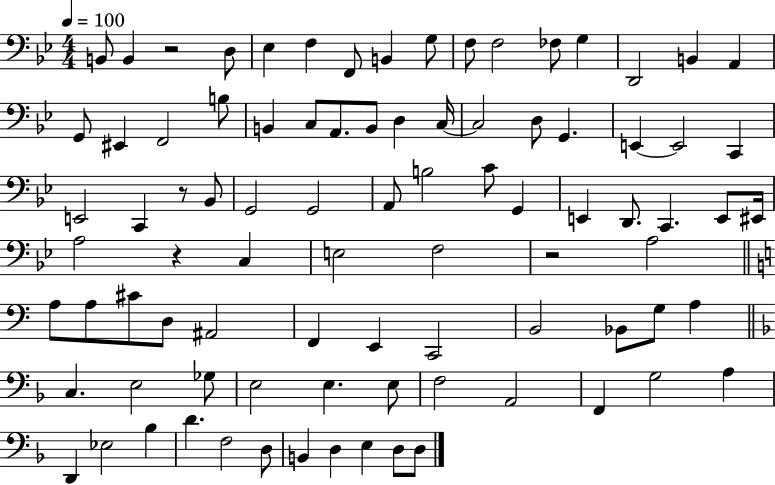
B2/e B2/q R/h D3/e Eb3/q F3/q F2/e B2/q G3/e F3/e F3/h Fb3/e G3/q D2/h B2/q A2/q G2/e E#2/q F2/h B3/e B2/q C3/e A2/e. B2/e D3/q C3/s C3/h D3/e G2/q. E2/q E2/h C2/q E2/h C2/q R/e Bb2/e G2/h G2/h A2/e B3/h C4/e G2/q E2/q D2/e. C2/q. E2/e E#2/s A3/h R/q C3/q E3/h F3/h R/h A3/h A3/e A3/e C#4/e D3/e A#2/h F2/q E2/q C2/h B2/h Bb2/e G3/e A3/q C3/q. E3/h Gb3/e E3/h E3/q. E3/e F3/h A2/h F2/q G3/h A3/q D2/q Eb3/h Bb3/q D4/q. F3/h D3/e B2/q D3/q E3/q D3/e D3/e